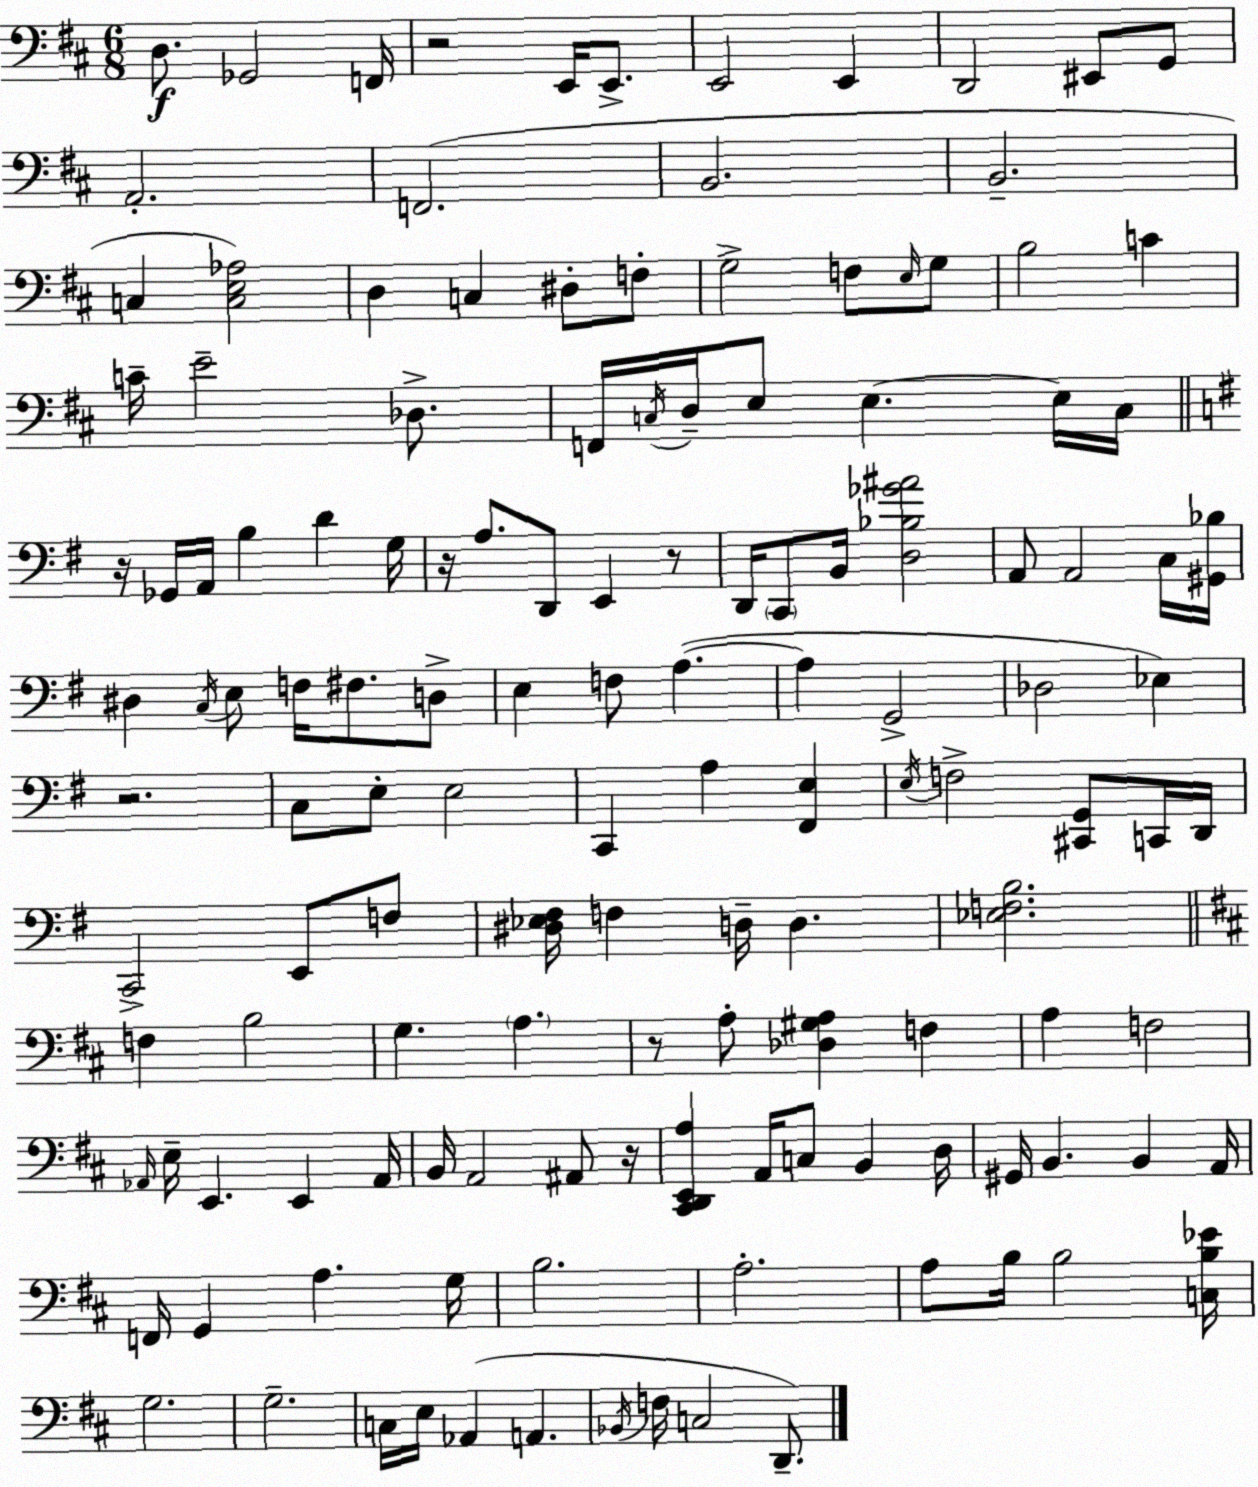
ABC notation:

X:1
T:
M:6/8
L:1/8
K:D clef=bass
!f!D,3/2 _G,,4 =F,,/2 | z4 E,,/2 !accent!E,,3/2 | E,,4 E,,2 | D,,4 ^E,, G,, |
.A,,6 | (=F,,6 | B,,6 | !tenuto!B,,6 |
=C,2 [=C,E,_A,]4) | D,2 =C,2 .^D, .=F, | !accent!G,4 =F, {E,/2} G, | B,4 =C2 |
!tenuto!=C/2 !tenuto!E4 !accent!_D,3/2 | =F,,/2 {/=C,/2} !tenuto!D,/2 E, E,3- E,/2 =C,/2 ||
K:G clef=bass
z/2 _G,,/2 A,,/2 B,2 D2 =G,/2 | z/2 A,3/2 D,, E,,2 z | D,,/2 C,, B,,/2 [D,_B,_G^A]4 | A,, A,,4 C,/2 [^G,,_B,]/2 |
^D,2 {/C,/2} E, =F,/2 ^F,3/2 !accent!=D, | E,2 =F, (A,3- | A,2 !accent!G,,4 | _D,4 _E,2) |
z6 | C, .E, E,4 | C,,2 A,2 [F,,E,]2 | {/E,/2} !accent!=F,4 [^C,,G,,] =C,,/2 D,,/2 |
!accent!C,,4 E,, =F, | [^D,_E,F,]/2 =F,2 !tenuto!=D,/2 =D,3 | [_E,=F,B,]6 ||
K:D clef=bass
=F,2 B,4 | G,3 A,3 | z .A, [_D,^G,A,]2 =F,2 | A,2 =F,4 |
{_A,,/2} !tenuto!E,/2 E,,3 E,,2 _A,,/2 | B,,/2 A,,4 ^A,, z/2 | [C,,D,,E,,A,]2 A,,/2 =C, B,,2 D,/2 | ^G,,/2 B,,3 B,,2 A,,/2 |
=F,,/2 G,,2 A,3 G,/2 | B,6 | .A,6 | A, B,/2 B,4 [=C,B,_E]/2 |
G,6 | !tenuto!G,6 | =C,/2 E,/2 (_A,,2 =A,,3 | {/_B,,/2} =F,/2 =C,4 !tenuto!D,,3/2) |]